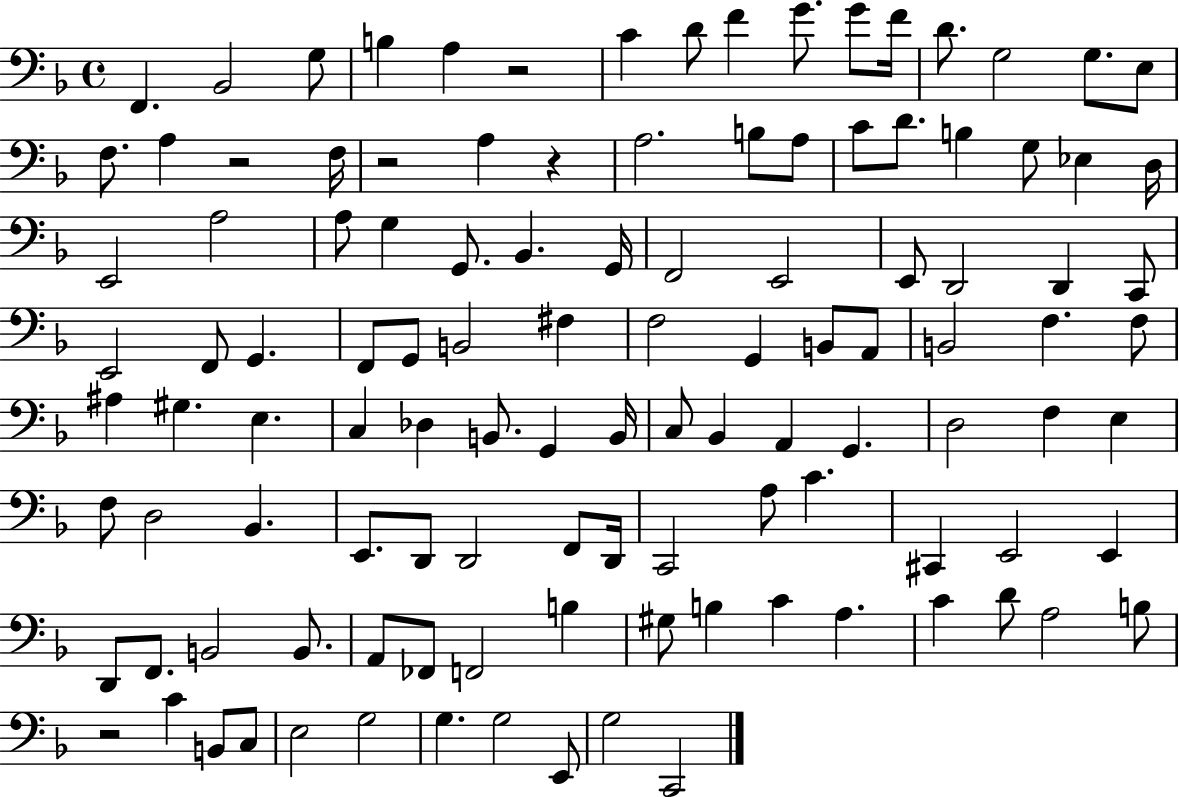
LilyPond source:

{
  \clef bass
  \time 4/4
  \defaultTimeSignature
  \key f \major
  f,4. bes,2 g8 | b4 a4 r2 | c'4 d'8 f'4 g'8. g'8 f'16 | d'8. g2 g8. e8 | \break f8. a4 r2 f16 | r2 a4 r4 | a2. b8 a8 | c'8 d'8. b4 g8 ees4 d16 | \break e,2 a2 | a8 g4 g,8. bes,4. g,16 | f,2 e,2 | e,8 d,2 d,4 c,8 | \break e,2 f,8 g,4. | f,8 g,8 b,2 fis4 | f2 g,4 b,8 a,8 | b,2 f4. f8 | \break ais4 gis4. e4. | c4 des4 b,8. g,4 b,16 | c8 bes,4 a,4 g,4. | d2 f4 e4 | \break f8 d2 bes,4. | e,8. d,8 d,2 f,8 d,16 | c,2 a8 c'4. | cis,4 e,2 e,4 | \break d,8 f,8. b,2 b,8. | a,8 fes,8 f,2 b4 | gis8 b4 c'4 a4. | c'4 d'8 a2 b8 | \break r2 c'4 b,8 c8 | e2 g2 | g4. g2 e,8 | g2 c,2 | \break \bar "|."
}